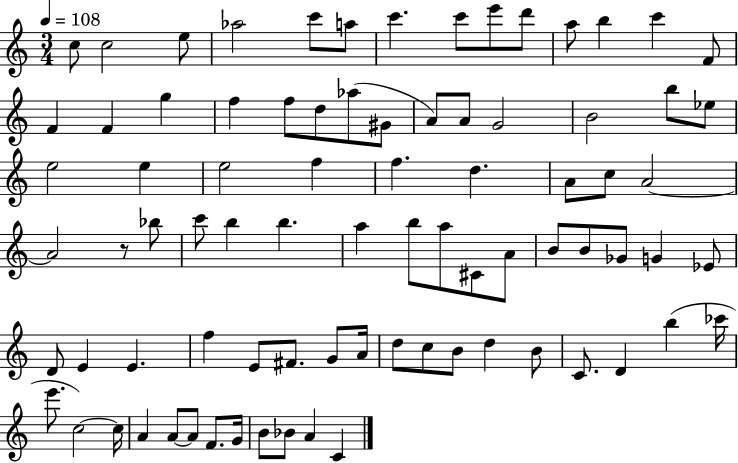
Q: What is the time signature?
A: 3/4